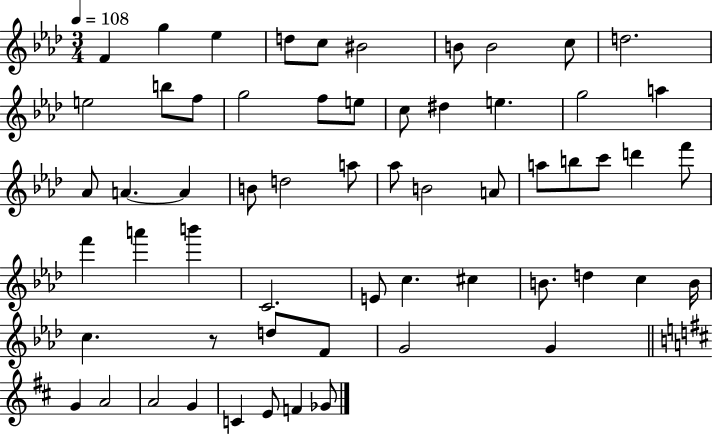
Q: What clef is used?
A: treble